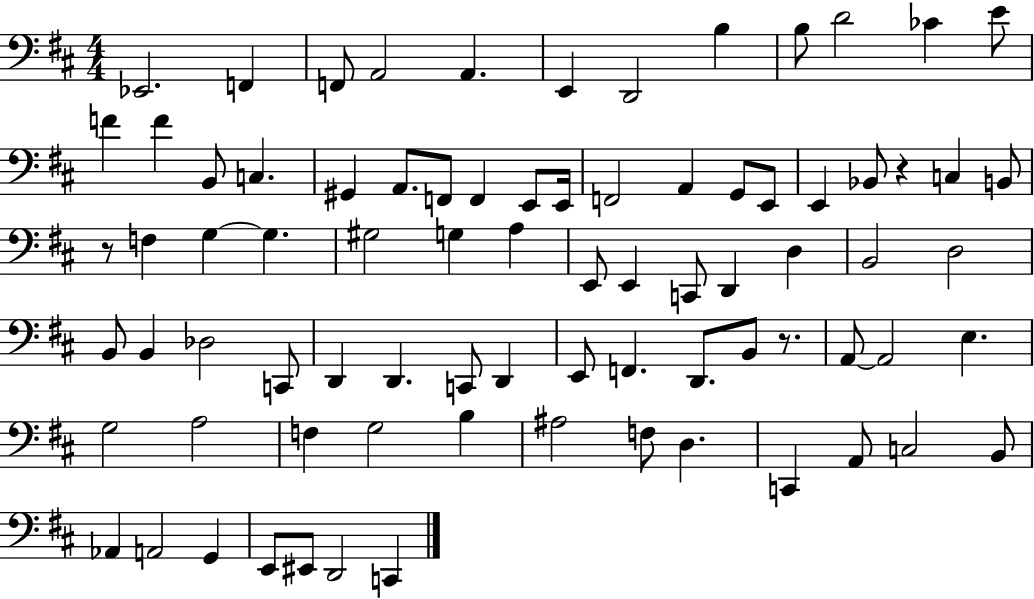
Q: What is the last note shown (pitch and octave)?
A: C2